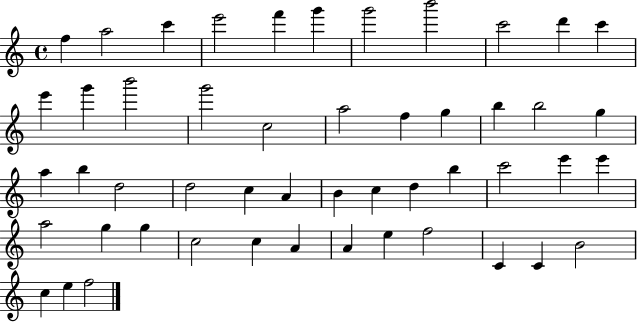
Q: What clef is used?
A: treble